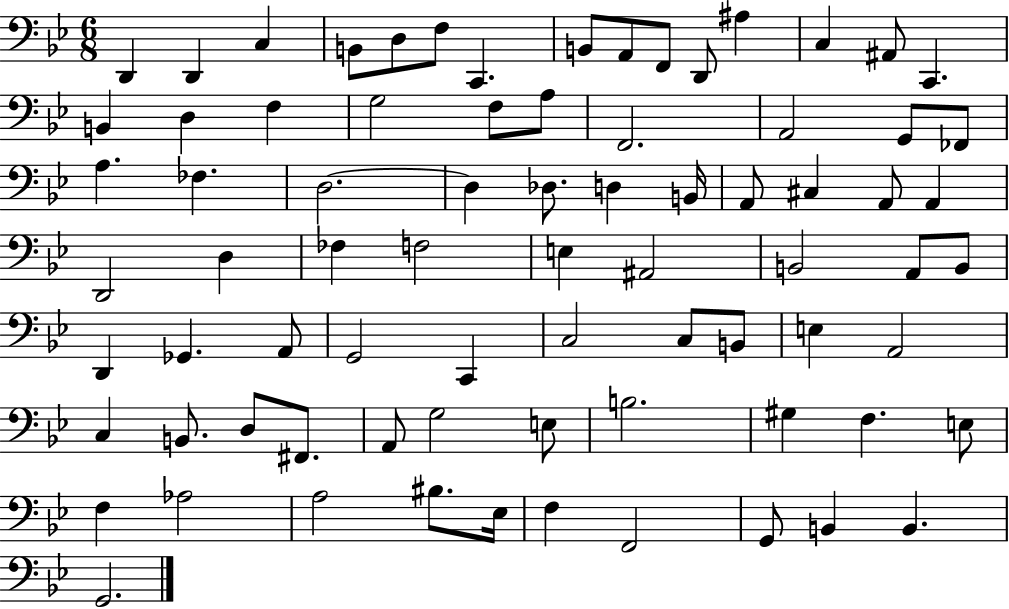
D2/q D2/q C3/q B2/e D3/e F3/e C2/q. B2/e A2/e F2/e D2/e A#3/q C3/q A#2/e C2/q. B2/q D3/q F3/q G3/h F3/e A3/e F2/h. A2/h G2/e Fb2/e A3/q. Fb3/q. D3/h. D3/q Db3/e. D3/q B2/s A2/e C#3/q A2/e A2/q D2/h D3/q Fb3/q F3/h E3/q A#2/h B2/h A2/e B2/e D2/q Gb2/q. A2/e G2/h C2/q C3/h C3/e B2/e E3/q A2/h C3/q B2/e. D3/e F#2/e. A2/e G3/h E3/e B3/h. G#3/q F3/q. E3/e F3/q Ab3/h A3/h B#3/e. Eb3/s F3/q F2/h G2/e B2/q B2/q. G2/h.